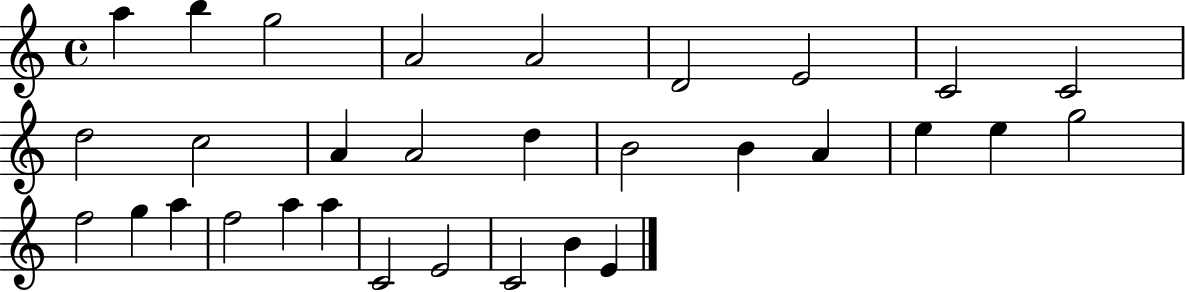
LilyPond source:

{
  \clef treble
  \time 4/4
  \defaultTimeSignature
  \key c \major
  a''4 b''4 g''2 | a'2 a'2 | d'2 e'2 | c'2 c'2 | \break d''2 c''2 | a'4 a'2 d''4 | b'2 b'4 a'4 | e''4 e''4 g''2 | \break f''2 g''4 a''4 | f''2 a''4 a''4 | c'2 e'2 | c'2 b'4 e'4 | \break \bar "|."
}